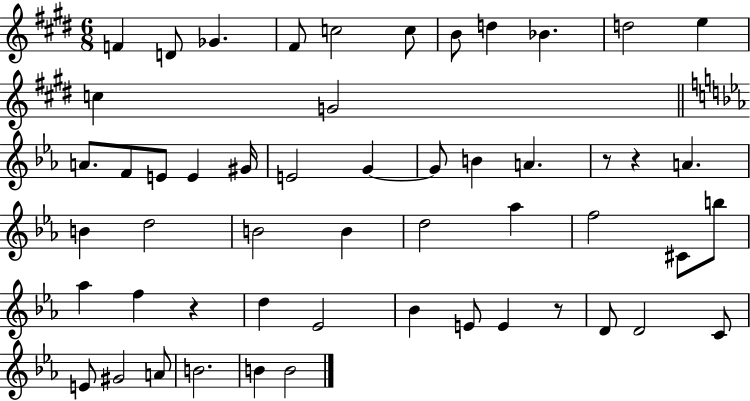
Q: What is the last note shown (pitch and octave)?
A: B4